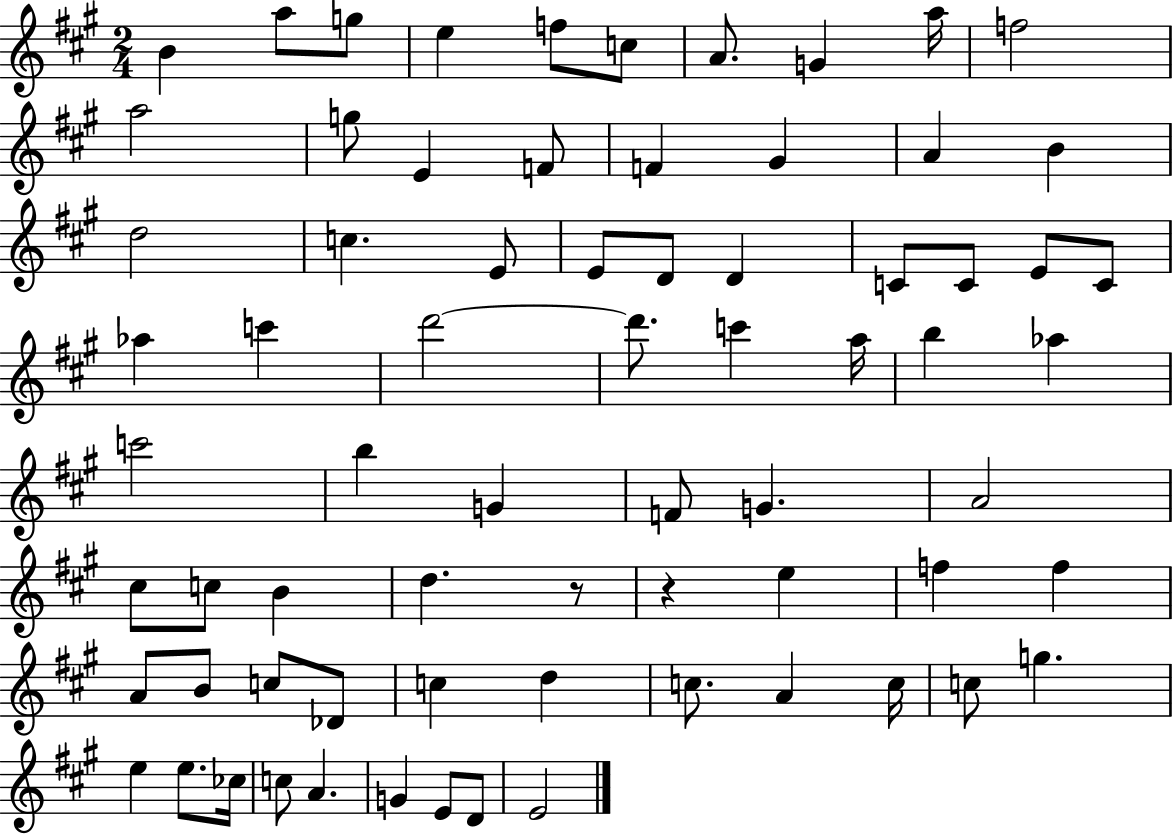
B4/q A5/e G5/e E5/q F5/e C5/e A4/e. G4/q A5/s F5/h A5/h G5/e E4/q F4/e F4/q G#4/q A4/q B4/q D5/h C5/q. E4/e E4/e D4/e D4/q C4/e C4/e E4/e C4/e Ab5/q C6/q D6/h D6/e. C6/q A5/s B5/q Ab5/q C6/h B5/q G4/q F4/e G4/q. A4/h C#5/e C5/e B4/q D5/q. R/e R/q E5/q F5/q F5/q A4/e B4/e C5/e Db4/e C5/q D5/q C5/e. A4/q C5/s C5/e G5/q. E5/q E5/e. Cb5/s C5/e A4/q. G4/q E4/e D4/e E4/h